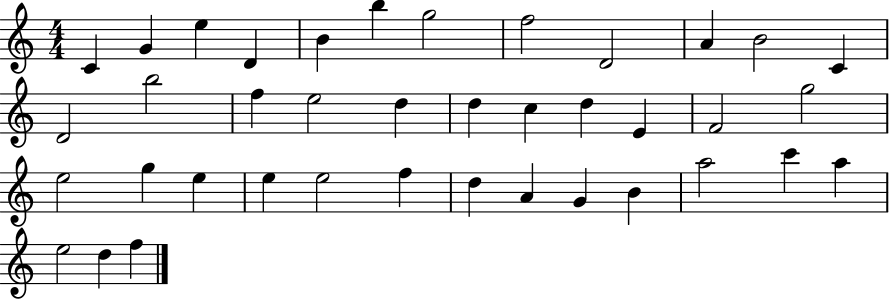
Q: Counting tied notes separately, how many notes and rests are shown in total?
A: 39